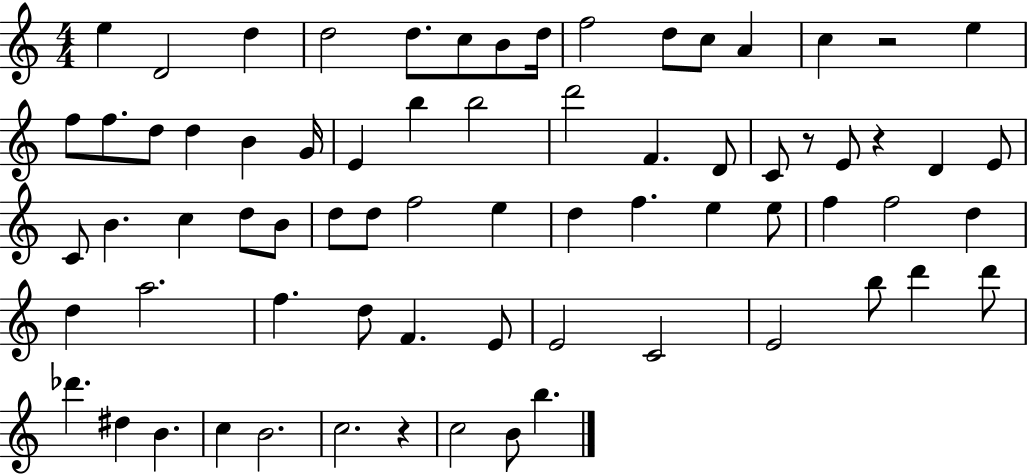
X:1
T:
M:4/4
L:1/8
K:C
e2 D4 d2 | d4 d3/2 c B d/2 | f4 d c A2 | c2 z4 e2 |
f f3/2 d d2 B2 G/2 | E2 b2 b4 | d'4 F3 D | C z E z2 D2 E |
C B3 c2 d B | d d f4 e2 | d2 f3 e2 e | f2 f4 d2 |
d2 a6 | f3 d F3 E | E4 C4 | E4 b d'2 d' |
_d'3 ^d2 B3 | c2 B6 | c6 z2 | c4 B b3 |]